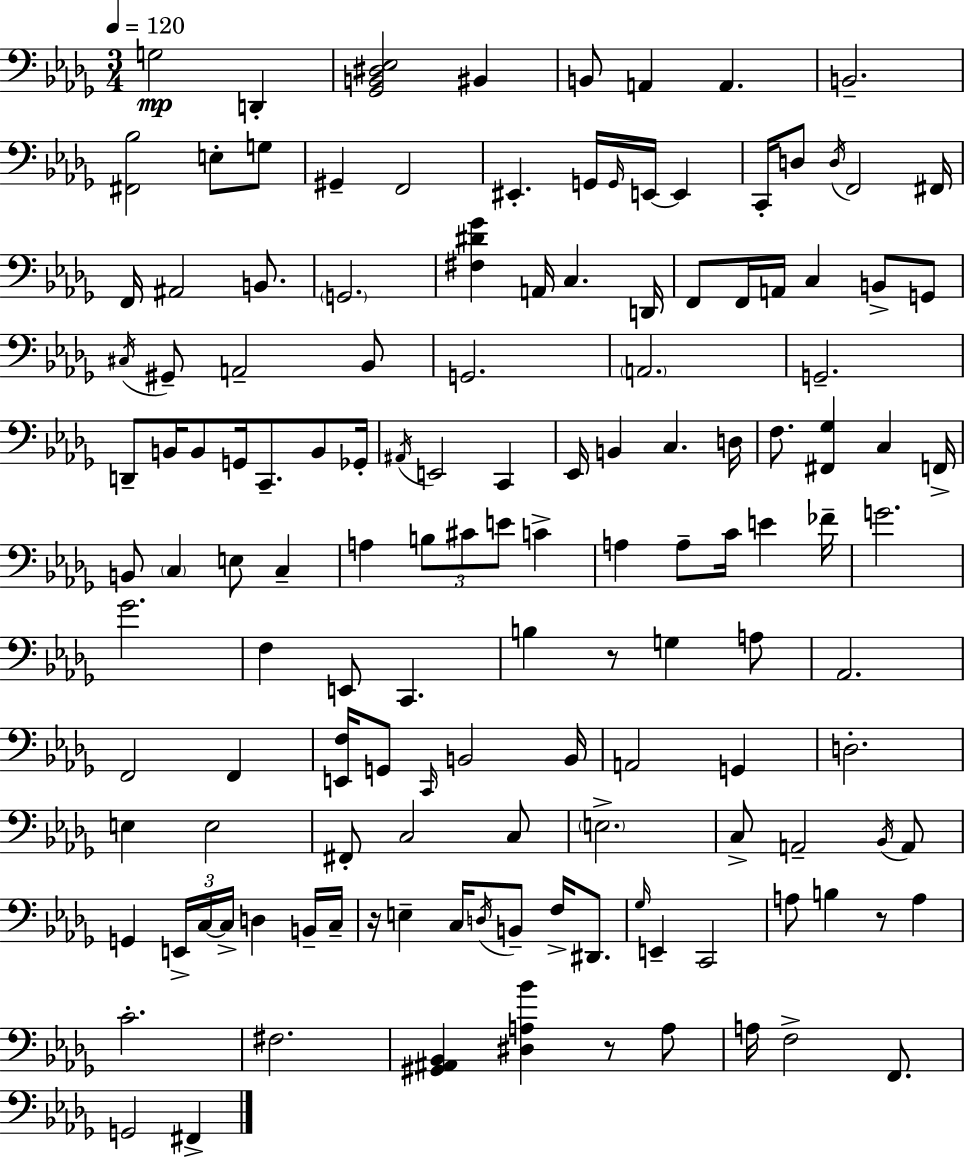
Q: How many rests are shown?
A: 4